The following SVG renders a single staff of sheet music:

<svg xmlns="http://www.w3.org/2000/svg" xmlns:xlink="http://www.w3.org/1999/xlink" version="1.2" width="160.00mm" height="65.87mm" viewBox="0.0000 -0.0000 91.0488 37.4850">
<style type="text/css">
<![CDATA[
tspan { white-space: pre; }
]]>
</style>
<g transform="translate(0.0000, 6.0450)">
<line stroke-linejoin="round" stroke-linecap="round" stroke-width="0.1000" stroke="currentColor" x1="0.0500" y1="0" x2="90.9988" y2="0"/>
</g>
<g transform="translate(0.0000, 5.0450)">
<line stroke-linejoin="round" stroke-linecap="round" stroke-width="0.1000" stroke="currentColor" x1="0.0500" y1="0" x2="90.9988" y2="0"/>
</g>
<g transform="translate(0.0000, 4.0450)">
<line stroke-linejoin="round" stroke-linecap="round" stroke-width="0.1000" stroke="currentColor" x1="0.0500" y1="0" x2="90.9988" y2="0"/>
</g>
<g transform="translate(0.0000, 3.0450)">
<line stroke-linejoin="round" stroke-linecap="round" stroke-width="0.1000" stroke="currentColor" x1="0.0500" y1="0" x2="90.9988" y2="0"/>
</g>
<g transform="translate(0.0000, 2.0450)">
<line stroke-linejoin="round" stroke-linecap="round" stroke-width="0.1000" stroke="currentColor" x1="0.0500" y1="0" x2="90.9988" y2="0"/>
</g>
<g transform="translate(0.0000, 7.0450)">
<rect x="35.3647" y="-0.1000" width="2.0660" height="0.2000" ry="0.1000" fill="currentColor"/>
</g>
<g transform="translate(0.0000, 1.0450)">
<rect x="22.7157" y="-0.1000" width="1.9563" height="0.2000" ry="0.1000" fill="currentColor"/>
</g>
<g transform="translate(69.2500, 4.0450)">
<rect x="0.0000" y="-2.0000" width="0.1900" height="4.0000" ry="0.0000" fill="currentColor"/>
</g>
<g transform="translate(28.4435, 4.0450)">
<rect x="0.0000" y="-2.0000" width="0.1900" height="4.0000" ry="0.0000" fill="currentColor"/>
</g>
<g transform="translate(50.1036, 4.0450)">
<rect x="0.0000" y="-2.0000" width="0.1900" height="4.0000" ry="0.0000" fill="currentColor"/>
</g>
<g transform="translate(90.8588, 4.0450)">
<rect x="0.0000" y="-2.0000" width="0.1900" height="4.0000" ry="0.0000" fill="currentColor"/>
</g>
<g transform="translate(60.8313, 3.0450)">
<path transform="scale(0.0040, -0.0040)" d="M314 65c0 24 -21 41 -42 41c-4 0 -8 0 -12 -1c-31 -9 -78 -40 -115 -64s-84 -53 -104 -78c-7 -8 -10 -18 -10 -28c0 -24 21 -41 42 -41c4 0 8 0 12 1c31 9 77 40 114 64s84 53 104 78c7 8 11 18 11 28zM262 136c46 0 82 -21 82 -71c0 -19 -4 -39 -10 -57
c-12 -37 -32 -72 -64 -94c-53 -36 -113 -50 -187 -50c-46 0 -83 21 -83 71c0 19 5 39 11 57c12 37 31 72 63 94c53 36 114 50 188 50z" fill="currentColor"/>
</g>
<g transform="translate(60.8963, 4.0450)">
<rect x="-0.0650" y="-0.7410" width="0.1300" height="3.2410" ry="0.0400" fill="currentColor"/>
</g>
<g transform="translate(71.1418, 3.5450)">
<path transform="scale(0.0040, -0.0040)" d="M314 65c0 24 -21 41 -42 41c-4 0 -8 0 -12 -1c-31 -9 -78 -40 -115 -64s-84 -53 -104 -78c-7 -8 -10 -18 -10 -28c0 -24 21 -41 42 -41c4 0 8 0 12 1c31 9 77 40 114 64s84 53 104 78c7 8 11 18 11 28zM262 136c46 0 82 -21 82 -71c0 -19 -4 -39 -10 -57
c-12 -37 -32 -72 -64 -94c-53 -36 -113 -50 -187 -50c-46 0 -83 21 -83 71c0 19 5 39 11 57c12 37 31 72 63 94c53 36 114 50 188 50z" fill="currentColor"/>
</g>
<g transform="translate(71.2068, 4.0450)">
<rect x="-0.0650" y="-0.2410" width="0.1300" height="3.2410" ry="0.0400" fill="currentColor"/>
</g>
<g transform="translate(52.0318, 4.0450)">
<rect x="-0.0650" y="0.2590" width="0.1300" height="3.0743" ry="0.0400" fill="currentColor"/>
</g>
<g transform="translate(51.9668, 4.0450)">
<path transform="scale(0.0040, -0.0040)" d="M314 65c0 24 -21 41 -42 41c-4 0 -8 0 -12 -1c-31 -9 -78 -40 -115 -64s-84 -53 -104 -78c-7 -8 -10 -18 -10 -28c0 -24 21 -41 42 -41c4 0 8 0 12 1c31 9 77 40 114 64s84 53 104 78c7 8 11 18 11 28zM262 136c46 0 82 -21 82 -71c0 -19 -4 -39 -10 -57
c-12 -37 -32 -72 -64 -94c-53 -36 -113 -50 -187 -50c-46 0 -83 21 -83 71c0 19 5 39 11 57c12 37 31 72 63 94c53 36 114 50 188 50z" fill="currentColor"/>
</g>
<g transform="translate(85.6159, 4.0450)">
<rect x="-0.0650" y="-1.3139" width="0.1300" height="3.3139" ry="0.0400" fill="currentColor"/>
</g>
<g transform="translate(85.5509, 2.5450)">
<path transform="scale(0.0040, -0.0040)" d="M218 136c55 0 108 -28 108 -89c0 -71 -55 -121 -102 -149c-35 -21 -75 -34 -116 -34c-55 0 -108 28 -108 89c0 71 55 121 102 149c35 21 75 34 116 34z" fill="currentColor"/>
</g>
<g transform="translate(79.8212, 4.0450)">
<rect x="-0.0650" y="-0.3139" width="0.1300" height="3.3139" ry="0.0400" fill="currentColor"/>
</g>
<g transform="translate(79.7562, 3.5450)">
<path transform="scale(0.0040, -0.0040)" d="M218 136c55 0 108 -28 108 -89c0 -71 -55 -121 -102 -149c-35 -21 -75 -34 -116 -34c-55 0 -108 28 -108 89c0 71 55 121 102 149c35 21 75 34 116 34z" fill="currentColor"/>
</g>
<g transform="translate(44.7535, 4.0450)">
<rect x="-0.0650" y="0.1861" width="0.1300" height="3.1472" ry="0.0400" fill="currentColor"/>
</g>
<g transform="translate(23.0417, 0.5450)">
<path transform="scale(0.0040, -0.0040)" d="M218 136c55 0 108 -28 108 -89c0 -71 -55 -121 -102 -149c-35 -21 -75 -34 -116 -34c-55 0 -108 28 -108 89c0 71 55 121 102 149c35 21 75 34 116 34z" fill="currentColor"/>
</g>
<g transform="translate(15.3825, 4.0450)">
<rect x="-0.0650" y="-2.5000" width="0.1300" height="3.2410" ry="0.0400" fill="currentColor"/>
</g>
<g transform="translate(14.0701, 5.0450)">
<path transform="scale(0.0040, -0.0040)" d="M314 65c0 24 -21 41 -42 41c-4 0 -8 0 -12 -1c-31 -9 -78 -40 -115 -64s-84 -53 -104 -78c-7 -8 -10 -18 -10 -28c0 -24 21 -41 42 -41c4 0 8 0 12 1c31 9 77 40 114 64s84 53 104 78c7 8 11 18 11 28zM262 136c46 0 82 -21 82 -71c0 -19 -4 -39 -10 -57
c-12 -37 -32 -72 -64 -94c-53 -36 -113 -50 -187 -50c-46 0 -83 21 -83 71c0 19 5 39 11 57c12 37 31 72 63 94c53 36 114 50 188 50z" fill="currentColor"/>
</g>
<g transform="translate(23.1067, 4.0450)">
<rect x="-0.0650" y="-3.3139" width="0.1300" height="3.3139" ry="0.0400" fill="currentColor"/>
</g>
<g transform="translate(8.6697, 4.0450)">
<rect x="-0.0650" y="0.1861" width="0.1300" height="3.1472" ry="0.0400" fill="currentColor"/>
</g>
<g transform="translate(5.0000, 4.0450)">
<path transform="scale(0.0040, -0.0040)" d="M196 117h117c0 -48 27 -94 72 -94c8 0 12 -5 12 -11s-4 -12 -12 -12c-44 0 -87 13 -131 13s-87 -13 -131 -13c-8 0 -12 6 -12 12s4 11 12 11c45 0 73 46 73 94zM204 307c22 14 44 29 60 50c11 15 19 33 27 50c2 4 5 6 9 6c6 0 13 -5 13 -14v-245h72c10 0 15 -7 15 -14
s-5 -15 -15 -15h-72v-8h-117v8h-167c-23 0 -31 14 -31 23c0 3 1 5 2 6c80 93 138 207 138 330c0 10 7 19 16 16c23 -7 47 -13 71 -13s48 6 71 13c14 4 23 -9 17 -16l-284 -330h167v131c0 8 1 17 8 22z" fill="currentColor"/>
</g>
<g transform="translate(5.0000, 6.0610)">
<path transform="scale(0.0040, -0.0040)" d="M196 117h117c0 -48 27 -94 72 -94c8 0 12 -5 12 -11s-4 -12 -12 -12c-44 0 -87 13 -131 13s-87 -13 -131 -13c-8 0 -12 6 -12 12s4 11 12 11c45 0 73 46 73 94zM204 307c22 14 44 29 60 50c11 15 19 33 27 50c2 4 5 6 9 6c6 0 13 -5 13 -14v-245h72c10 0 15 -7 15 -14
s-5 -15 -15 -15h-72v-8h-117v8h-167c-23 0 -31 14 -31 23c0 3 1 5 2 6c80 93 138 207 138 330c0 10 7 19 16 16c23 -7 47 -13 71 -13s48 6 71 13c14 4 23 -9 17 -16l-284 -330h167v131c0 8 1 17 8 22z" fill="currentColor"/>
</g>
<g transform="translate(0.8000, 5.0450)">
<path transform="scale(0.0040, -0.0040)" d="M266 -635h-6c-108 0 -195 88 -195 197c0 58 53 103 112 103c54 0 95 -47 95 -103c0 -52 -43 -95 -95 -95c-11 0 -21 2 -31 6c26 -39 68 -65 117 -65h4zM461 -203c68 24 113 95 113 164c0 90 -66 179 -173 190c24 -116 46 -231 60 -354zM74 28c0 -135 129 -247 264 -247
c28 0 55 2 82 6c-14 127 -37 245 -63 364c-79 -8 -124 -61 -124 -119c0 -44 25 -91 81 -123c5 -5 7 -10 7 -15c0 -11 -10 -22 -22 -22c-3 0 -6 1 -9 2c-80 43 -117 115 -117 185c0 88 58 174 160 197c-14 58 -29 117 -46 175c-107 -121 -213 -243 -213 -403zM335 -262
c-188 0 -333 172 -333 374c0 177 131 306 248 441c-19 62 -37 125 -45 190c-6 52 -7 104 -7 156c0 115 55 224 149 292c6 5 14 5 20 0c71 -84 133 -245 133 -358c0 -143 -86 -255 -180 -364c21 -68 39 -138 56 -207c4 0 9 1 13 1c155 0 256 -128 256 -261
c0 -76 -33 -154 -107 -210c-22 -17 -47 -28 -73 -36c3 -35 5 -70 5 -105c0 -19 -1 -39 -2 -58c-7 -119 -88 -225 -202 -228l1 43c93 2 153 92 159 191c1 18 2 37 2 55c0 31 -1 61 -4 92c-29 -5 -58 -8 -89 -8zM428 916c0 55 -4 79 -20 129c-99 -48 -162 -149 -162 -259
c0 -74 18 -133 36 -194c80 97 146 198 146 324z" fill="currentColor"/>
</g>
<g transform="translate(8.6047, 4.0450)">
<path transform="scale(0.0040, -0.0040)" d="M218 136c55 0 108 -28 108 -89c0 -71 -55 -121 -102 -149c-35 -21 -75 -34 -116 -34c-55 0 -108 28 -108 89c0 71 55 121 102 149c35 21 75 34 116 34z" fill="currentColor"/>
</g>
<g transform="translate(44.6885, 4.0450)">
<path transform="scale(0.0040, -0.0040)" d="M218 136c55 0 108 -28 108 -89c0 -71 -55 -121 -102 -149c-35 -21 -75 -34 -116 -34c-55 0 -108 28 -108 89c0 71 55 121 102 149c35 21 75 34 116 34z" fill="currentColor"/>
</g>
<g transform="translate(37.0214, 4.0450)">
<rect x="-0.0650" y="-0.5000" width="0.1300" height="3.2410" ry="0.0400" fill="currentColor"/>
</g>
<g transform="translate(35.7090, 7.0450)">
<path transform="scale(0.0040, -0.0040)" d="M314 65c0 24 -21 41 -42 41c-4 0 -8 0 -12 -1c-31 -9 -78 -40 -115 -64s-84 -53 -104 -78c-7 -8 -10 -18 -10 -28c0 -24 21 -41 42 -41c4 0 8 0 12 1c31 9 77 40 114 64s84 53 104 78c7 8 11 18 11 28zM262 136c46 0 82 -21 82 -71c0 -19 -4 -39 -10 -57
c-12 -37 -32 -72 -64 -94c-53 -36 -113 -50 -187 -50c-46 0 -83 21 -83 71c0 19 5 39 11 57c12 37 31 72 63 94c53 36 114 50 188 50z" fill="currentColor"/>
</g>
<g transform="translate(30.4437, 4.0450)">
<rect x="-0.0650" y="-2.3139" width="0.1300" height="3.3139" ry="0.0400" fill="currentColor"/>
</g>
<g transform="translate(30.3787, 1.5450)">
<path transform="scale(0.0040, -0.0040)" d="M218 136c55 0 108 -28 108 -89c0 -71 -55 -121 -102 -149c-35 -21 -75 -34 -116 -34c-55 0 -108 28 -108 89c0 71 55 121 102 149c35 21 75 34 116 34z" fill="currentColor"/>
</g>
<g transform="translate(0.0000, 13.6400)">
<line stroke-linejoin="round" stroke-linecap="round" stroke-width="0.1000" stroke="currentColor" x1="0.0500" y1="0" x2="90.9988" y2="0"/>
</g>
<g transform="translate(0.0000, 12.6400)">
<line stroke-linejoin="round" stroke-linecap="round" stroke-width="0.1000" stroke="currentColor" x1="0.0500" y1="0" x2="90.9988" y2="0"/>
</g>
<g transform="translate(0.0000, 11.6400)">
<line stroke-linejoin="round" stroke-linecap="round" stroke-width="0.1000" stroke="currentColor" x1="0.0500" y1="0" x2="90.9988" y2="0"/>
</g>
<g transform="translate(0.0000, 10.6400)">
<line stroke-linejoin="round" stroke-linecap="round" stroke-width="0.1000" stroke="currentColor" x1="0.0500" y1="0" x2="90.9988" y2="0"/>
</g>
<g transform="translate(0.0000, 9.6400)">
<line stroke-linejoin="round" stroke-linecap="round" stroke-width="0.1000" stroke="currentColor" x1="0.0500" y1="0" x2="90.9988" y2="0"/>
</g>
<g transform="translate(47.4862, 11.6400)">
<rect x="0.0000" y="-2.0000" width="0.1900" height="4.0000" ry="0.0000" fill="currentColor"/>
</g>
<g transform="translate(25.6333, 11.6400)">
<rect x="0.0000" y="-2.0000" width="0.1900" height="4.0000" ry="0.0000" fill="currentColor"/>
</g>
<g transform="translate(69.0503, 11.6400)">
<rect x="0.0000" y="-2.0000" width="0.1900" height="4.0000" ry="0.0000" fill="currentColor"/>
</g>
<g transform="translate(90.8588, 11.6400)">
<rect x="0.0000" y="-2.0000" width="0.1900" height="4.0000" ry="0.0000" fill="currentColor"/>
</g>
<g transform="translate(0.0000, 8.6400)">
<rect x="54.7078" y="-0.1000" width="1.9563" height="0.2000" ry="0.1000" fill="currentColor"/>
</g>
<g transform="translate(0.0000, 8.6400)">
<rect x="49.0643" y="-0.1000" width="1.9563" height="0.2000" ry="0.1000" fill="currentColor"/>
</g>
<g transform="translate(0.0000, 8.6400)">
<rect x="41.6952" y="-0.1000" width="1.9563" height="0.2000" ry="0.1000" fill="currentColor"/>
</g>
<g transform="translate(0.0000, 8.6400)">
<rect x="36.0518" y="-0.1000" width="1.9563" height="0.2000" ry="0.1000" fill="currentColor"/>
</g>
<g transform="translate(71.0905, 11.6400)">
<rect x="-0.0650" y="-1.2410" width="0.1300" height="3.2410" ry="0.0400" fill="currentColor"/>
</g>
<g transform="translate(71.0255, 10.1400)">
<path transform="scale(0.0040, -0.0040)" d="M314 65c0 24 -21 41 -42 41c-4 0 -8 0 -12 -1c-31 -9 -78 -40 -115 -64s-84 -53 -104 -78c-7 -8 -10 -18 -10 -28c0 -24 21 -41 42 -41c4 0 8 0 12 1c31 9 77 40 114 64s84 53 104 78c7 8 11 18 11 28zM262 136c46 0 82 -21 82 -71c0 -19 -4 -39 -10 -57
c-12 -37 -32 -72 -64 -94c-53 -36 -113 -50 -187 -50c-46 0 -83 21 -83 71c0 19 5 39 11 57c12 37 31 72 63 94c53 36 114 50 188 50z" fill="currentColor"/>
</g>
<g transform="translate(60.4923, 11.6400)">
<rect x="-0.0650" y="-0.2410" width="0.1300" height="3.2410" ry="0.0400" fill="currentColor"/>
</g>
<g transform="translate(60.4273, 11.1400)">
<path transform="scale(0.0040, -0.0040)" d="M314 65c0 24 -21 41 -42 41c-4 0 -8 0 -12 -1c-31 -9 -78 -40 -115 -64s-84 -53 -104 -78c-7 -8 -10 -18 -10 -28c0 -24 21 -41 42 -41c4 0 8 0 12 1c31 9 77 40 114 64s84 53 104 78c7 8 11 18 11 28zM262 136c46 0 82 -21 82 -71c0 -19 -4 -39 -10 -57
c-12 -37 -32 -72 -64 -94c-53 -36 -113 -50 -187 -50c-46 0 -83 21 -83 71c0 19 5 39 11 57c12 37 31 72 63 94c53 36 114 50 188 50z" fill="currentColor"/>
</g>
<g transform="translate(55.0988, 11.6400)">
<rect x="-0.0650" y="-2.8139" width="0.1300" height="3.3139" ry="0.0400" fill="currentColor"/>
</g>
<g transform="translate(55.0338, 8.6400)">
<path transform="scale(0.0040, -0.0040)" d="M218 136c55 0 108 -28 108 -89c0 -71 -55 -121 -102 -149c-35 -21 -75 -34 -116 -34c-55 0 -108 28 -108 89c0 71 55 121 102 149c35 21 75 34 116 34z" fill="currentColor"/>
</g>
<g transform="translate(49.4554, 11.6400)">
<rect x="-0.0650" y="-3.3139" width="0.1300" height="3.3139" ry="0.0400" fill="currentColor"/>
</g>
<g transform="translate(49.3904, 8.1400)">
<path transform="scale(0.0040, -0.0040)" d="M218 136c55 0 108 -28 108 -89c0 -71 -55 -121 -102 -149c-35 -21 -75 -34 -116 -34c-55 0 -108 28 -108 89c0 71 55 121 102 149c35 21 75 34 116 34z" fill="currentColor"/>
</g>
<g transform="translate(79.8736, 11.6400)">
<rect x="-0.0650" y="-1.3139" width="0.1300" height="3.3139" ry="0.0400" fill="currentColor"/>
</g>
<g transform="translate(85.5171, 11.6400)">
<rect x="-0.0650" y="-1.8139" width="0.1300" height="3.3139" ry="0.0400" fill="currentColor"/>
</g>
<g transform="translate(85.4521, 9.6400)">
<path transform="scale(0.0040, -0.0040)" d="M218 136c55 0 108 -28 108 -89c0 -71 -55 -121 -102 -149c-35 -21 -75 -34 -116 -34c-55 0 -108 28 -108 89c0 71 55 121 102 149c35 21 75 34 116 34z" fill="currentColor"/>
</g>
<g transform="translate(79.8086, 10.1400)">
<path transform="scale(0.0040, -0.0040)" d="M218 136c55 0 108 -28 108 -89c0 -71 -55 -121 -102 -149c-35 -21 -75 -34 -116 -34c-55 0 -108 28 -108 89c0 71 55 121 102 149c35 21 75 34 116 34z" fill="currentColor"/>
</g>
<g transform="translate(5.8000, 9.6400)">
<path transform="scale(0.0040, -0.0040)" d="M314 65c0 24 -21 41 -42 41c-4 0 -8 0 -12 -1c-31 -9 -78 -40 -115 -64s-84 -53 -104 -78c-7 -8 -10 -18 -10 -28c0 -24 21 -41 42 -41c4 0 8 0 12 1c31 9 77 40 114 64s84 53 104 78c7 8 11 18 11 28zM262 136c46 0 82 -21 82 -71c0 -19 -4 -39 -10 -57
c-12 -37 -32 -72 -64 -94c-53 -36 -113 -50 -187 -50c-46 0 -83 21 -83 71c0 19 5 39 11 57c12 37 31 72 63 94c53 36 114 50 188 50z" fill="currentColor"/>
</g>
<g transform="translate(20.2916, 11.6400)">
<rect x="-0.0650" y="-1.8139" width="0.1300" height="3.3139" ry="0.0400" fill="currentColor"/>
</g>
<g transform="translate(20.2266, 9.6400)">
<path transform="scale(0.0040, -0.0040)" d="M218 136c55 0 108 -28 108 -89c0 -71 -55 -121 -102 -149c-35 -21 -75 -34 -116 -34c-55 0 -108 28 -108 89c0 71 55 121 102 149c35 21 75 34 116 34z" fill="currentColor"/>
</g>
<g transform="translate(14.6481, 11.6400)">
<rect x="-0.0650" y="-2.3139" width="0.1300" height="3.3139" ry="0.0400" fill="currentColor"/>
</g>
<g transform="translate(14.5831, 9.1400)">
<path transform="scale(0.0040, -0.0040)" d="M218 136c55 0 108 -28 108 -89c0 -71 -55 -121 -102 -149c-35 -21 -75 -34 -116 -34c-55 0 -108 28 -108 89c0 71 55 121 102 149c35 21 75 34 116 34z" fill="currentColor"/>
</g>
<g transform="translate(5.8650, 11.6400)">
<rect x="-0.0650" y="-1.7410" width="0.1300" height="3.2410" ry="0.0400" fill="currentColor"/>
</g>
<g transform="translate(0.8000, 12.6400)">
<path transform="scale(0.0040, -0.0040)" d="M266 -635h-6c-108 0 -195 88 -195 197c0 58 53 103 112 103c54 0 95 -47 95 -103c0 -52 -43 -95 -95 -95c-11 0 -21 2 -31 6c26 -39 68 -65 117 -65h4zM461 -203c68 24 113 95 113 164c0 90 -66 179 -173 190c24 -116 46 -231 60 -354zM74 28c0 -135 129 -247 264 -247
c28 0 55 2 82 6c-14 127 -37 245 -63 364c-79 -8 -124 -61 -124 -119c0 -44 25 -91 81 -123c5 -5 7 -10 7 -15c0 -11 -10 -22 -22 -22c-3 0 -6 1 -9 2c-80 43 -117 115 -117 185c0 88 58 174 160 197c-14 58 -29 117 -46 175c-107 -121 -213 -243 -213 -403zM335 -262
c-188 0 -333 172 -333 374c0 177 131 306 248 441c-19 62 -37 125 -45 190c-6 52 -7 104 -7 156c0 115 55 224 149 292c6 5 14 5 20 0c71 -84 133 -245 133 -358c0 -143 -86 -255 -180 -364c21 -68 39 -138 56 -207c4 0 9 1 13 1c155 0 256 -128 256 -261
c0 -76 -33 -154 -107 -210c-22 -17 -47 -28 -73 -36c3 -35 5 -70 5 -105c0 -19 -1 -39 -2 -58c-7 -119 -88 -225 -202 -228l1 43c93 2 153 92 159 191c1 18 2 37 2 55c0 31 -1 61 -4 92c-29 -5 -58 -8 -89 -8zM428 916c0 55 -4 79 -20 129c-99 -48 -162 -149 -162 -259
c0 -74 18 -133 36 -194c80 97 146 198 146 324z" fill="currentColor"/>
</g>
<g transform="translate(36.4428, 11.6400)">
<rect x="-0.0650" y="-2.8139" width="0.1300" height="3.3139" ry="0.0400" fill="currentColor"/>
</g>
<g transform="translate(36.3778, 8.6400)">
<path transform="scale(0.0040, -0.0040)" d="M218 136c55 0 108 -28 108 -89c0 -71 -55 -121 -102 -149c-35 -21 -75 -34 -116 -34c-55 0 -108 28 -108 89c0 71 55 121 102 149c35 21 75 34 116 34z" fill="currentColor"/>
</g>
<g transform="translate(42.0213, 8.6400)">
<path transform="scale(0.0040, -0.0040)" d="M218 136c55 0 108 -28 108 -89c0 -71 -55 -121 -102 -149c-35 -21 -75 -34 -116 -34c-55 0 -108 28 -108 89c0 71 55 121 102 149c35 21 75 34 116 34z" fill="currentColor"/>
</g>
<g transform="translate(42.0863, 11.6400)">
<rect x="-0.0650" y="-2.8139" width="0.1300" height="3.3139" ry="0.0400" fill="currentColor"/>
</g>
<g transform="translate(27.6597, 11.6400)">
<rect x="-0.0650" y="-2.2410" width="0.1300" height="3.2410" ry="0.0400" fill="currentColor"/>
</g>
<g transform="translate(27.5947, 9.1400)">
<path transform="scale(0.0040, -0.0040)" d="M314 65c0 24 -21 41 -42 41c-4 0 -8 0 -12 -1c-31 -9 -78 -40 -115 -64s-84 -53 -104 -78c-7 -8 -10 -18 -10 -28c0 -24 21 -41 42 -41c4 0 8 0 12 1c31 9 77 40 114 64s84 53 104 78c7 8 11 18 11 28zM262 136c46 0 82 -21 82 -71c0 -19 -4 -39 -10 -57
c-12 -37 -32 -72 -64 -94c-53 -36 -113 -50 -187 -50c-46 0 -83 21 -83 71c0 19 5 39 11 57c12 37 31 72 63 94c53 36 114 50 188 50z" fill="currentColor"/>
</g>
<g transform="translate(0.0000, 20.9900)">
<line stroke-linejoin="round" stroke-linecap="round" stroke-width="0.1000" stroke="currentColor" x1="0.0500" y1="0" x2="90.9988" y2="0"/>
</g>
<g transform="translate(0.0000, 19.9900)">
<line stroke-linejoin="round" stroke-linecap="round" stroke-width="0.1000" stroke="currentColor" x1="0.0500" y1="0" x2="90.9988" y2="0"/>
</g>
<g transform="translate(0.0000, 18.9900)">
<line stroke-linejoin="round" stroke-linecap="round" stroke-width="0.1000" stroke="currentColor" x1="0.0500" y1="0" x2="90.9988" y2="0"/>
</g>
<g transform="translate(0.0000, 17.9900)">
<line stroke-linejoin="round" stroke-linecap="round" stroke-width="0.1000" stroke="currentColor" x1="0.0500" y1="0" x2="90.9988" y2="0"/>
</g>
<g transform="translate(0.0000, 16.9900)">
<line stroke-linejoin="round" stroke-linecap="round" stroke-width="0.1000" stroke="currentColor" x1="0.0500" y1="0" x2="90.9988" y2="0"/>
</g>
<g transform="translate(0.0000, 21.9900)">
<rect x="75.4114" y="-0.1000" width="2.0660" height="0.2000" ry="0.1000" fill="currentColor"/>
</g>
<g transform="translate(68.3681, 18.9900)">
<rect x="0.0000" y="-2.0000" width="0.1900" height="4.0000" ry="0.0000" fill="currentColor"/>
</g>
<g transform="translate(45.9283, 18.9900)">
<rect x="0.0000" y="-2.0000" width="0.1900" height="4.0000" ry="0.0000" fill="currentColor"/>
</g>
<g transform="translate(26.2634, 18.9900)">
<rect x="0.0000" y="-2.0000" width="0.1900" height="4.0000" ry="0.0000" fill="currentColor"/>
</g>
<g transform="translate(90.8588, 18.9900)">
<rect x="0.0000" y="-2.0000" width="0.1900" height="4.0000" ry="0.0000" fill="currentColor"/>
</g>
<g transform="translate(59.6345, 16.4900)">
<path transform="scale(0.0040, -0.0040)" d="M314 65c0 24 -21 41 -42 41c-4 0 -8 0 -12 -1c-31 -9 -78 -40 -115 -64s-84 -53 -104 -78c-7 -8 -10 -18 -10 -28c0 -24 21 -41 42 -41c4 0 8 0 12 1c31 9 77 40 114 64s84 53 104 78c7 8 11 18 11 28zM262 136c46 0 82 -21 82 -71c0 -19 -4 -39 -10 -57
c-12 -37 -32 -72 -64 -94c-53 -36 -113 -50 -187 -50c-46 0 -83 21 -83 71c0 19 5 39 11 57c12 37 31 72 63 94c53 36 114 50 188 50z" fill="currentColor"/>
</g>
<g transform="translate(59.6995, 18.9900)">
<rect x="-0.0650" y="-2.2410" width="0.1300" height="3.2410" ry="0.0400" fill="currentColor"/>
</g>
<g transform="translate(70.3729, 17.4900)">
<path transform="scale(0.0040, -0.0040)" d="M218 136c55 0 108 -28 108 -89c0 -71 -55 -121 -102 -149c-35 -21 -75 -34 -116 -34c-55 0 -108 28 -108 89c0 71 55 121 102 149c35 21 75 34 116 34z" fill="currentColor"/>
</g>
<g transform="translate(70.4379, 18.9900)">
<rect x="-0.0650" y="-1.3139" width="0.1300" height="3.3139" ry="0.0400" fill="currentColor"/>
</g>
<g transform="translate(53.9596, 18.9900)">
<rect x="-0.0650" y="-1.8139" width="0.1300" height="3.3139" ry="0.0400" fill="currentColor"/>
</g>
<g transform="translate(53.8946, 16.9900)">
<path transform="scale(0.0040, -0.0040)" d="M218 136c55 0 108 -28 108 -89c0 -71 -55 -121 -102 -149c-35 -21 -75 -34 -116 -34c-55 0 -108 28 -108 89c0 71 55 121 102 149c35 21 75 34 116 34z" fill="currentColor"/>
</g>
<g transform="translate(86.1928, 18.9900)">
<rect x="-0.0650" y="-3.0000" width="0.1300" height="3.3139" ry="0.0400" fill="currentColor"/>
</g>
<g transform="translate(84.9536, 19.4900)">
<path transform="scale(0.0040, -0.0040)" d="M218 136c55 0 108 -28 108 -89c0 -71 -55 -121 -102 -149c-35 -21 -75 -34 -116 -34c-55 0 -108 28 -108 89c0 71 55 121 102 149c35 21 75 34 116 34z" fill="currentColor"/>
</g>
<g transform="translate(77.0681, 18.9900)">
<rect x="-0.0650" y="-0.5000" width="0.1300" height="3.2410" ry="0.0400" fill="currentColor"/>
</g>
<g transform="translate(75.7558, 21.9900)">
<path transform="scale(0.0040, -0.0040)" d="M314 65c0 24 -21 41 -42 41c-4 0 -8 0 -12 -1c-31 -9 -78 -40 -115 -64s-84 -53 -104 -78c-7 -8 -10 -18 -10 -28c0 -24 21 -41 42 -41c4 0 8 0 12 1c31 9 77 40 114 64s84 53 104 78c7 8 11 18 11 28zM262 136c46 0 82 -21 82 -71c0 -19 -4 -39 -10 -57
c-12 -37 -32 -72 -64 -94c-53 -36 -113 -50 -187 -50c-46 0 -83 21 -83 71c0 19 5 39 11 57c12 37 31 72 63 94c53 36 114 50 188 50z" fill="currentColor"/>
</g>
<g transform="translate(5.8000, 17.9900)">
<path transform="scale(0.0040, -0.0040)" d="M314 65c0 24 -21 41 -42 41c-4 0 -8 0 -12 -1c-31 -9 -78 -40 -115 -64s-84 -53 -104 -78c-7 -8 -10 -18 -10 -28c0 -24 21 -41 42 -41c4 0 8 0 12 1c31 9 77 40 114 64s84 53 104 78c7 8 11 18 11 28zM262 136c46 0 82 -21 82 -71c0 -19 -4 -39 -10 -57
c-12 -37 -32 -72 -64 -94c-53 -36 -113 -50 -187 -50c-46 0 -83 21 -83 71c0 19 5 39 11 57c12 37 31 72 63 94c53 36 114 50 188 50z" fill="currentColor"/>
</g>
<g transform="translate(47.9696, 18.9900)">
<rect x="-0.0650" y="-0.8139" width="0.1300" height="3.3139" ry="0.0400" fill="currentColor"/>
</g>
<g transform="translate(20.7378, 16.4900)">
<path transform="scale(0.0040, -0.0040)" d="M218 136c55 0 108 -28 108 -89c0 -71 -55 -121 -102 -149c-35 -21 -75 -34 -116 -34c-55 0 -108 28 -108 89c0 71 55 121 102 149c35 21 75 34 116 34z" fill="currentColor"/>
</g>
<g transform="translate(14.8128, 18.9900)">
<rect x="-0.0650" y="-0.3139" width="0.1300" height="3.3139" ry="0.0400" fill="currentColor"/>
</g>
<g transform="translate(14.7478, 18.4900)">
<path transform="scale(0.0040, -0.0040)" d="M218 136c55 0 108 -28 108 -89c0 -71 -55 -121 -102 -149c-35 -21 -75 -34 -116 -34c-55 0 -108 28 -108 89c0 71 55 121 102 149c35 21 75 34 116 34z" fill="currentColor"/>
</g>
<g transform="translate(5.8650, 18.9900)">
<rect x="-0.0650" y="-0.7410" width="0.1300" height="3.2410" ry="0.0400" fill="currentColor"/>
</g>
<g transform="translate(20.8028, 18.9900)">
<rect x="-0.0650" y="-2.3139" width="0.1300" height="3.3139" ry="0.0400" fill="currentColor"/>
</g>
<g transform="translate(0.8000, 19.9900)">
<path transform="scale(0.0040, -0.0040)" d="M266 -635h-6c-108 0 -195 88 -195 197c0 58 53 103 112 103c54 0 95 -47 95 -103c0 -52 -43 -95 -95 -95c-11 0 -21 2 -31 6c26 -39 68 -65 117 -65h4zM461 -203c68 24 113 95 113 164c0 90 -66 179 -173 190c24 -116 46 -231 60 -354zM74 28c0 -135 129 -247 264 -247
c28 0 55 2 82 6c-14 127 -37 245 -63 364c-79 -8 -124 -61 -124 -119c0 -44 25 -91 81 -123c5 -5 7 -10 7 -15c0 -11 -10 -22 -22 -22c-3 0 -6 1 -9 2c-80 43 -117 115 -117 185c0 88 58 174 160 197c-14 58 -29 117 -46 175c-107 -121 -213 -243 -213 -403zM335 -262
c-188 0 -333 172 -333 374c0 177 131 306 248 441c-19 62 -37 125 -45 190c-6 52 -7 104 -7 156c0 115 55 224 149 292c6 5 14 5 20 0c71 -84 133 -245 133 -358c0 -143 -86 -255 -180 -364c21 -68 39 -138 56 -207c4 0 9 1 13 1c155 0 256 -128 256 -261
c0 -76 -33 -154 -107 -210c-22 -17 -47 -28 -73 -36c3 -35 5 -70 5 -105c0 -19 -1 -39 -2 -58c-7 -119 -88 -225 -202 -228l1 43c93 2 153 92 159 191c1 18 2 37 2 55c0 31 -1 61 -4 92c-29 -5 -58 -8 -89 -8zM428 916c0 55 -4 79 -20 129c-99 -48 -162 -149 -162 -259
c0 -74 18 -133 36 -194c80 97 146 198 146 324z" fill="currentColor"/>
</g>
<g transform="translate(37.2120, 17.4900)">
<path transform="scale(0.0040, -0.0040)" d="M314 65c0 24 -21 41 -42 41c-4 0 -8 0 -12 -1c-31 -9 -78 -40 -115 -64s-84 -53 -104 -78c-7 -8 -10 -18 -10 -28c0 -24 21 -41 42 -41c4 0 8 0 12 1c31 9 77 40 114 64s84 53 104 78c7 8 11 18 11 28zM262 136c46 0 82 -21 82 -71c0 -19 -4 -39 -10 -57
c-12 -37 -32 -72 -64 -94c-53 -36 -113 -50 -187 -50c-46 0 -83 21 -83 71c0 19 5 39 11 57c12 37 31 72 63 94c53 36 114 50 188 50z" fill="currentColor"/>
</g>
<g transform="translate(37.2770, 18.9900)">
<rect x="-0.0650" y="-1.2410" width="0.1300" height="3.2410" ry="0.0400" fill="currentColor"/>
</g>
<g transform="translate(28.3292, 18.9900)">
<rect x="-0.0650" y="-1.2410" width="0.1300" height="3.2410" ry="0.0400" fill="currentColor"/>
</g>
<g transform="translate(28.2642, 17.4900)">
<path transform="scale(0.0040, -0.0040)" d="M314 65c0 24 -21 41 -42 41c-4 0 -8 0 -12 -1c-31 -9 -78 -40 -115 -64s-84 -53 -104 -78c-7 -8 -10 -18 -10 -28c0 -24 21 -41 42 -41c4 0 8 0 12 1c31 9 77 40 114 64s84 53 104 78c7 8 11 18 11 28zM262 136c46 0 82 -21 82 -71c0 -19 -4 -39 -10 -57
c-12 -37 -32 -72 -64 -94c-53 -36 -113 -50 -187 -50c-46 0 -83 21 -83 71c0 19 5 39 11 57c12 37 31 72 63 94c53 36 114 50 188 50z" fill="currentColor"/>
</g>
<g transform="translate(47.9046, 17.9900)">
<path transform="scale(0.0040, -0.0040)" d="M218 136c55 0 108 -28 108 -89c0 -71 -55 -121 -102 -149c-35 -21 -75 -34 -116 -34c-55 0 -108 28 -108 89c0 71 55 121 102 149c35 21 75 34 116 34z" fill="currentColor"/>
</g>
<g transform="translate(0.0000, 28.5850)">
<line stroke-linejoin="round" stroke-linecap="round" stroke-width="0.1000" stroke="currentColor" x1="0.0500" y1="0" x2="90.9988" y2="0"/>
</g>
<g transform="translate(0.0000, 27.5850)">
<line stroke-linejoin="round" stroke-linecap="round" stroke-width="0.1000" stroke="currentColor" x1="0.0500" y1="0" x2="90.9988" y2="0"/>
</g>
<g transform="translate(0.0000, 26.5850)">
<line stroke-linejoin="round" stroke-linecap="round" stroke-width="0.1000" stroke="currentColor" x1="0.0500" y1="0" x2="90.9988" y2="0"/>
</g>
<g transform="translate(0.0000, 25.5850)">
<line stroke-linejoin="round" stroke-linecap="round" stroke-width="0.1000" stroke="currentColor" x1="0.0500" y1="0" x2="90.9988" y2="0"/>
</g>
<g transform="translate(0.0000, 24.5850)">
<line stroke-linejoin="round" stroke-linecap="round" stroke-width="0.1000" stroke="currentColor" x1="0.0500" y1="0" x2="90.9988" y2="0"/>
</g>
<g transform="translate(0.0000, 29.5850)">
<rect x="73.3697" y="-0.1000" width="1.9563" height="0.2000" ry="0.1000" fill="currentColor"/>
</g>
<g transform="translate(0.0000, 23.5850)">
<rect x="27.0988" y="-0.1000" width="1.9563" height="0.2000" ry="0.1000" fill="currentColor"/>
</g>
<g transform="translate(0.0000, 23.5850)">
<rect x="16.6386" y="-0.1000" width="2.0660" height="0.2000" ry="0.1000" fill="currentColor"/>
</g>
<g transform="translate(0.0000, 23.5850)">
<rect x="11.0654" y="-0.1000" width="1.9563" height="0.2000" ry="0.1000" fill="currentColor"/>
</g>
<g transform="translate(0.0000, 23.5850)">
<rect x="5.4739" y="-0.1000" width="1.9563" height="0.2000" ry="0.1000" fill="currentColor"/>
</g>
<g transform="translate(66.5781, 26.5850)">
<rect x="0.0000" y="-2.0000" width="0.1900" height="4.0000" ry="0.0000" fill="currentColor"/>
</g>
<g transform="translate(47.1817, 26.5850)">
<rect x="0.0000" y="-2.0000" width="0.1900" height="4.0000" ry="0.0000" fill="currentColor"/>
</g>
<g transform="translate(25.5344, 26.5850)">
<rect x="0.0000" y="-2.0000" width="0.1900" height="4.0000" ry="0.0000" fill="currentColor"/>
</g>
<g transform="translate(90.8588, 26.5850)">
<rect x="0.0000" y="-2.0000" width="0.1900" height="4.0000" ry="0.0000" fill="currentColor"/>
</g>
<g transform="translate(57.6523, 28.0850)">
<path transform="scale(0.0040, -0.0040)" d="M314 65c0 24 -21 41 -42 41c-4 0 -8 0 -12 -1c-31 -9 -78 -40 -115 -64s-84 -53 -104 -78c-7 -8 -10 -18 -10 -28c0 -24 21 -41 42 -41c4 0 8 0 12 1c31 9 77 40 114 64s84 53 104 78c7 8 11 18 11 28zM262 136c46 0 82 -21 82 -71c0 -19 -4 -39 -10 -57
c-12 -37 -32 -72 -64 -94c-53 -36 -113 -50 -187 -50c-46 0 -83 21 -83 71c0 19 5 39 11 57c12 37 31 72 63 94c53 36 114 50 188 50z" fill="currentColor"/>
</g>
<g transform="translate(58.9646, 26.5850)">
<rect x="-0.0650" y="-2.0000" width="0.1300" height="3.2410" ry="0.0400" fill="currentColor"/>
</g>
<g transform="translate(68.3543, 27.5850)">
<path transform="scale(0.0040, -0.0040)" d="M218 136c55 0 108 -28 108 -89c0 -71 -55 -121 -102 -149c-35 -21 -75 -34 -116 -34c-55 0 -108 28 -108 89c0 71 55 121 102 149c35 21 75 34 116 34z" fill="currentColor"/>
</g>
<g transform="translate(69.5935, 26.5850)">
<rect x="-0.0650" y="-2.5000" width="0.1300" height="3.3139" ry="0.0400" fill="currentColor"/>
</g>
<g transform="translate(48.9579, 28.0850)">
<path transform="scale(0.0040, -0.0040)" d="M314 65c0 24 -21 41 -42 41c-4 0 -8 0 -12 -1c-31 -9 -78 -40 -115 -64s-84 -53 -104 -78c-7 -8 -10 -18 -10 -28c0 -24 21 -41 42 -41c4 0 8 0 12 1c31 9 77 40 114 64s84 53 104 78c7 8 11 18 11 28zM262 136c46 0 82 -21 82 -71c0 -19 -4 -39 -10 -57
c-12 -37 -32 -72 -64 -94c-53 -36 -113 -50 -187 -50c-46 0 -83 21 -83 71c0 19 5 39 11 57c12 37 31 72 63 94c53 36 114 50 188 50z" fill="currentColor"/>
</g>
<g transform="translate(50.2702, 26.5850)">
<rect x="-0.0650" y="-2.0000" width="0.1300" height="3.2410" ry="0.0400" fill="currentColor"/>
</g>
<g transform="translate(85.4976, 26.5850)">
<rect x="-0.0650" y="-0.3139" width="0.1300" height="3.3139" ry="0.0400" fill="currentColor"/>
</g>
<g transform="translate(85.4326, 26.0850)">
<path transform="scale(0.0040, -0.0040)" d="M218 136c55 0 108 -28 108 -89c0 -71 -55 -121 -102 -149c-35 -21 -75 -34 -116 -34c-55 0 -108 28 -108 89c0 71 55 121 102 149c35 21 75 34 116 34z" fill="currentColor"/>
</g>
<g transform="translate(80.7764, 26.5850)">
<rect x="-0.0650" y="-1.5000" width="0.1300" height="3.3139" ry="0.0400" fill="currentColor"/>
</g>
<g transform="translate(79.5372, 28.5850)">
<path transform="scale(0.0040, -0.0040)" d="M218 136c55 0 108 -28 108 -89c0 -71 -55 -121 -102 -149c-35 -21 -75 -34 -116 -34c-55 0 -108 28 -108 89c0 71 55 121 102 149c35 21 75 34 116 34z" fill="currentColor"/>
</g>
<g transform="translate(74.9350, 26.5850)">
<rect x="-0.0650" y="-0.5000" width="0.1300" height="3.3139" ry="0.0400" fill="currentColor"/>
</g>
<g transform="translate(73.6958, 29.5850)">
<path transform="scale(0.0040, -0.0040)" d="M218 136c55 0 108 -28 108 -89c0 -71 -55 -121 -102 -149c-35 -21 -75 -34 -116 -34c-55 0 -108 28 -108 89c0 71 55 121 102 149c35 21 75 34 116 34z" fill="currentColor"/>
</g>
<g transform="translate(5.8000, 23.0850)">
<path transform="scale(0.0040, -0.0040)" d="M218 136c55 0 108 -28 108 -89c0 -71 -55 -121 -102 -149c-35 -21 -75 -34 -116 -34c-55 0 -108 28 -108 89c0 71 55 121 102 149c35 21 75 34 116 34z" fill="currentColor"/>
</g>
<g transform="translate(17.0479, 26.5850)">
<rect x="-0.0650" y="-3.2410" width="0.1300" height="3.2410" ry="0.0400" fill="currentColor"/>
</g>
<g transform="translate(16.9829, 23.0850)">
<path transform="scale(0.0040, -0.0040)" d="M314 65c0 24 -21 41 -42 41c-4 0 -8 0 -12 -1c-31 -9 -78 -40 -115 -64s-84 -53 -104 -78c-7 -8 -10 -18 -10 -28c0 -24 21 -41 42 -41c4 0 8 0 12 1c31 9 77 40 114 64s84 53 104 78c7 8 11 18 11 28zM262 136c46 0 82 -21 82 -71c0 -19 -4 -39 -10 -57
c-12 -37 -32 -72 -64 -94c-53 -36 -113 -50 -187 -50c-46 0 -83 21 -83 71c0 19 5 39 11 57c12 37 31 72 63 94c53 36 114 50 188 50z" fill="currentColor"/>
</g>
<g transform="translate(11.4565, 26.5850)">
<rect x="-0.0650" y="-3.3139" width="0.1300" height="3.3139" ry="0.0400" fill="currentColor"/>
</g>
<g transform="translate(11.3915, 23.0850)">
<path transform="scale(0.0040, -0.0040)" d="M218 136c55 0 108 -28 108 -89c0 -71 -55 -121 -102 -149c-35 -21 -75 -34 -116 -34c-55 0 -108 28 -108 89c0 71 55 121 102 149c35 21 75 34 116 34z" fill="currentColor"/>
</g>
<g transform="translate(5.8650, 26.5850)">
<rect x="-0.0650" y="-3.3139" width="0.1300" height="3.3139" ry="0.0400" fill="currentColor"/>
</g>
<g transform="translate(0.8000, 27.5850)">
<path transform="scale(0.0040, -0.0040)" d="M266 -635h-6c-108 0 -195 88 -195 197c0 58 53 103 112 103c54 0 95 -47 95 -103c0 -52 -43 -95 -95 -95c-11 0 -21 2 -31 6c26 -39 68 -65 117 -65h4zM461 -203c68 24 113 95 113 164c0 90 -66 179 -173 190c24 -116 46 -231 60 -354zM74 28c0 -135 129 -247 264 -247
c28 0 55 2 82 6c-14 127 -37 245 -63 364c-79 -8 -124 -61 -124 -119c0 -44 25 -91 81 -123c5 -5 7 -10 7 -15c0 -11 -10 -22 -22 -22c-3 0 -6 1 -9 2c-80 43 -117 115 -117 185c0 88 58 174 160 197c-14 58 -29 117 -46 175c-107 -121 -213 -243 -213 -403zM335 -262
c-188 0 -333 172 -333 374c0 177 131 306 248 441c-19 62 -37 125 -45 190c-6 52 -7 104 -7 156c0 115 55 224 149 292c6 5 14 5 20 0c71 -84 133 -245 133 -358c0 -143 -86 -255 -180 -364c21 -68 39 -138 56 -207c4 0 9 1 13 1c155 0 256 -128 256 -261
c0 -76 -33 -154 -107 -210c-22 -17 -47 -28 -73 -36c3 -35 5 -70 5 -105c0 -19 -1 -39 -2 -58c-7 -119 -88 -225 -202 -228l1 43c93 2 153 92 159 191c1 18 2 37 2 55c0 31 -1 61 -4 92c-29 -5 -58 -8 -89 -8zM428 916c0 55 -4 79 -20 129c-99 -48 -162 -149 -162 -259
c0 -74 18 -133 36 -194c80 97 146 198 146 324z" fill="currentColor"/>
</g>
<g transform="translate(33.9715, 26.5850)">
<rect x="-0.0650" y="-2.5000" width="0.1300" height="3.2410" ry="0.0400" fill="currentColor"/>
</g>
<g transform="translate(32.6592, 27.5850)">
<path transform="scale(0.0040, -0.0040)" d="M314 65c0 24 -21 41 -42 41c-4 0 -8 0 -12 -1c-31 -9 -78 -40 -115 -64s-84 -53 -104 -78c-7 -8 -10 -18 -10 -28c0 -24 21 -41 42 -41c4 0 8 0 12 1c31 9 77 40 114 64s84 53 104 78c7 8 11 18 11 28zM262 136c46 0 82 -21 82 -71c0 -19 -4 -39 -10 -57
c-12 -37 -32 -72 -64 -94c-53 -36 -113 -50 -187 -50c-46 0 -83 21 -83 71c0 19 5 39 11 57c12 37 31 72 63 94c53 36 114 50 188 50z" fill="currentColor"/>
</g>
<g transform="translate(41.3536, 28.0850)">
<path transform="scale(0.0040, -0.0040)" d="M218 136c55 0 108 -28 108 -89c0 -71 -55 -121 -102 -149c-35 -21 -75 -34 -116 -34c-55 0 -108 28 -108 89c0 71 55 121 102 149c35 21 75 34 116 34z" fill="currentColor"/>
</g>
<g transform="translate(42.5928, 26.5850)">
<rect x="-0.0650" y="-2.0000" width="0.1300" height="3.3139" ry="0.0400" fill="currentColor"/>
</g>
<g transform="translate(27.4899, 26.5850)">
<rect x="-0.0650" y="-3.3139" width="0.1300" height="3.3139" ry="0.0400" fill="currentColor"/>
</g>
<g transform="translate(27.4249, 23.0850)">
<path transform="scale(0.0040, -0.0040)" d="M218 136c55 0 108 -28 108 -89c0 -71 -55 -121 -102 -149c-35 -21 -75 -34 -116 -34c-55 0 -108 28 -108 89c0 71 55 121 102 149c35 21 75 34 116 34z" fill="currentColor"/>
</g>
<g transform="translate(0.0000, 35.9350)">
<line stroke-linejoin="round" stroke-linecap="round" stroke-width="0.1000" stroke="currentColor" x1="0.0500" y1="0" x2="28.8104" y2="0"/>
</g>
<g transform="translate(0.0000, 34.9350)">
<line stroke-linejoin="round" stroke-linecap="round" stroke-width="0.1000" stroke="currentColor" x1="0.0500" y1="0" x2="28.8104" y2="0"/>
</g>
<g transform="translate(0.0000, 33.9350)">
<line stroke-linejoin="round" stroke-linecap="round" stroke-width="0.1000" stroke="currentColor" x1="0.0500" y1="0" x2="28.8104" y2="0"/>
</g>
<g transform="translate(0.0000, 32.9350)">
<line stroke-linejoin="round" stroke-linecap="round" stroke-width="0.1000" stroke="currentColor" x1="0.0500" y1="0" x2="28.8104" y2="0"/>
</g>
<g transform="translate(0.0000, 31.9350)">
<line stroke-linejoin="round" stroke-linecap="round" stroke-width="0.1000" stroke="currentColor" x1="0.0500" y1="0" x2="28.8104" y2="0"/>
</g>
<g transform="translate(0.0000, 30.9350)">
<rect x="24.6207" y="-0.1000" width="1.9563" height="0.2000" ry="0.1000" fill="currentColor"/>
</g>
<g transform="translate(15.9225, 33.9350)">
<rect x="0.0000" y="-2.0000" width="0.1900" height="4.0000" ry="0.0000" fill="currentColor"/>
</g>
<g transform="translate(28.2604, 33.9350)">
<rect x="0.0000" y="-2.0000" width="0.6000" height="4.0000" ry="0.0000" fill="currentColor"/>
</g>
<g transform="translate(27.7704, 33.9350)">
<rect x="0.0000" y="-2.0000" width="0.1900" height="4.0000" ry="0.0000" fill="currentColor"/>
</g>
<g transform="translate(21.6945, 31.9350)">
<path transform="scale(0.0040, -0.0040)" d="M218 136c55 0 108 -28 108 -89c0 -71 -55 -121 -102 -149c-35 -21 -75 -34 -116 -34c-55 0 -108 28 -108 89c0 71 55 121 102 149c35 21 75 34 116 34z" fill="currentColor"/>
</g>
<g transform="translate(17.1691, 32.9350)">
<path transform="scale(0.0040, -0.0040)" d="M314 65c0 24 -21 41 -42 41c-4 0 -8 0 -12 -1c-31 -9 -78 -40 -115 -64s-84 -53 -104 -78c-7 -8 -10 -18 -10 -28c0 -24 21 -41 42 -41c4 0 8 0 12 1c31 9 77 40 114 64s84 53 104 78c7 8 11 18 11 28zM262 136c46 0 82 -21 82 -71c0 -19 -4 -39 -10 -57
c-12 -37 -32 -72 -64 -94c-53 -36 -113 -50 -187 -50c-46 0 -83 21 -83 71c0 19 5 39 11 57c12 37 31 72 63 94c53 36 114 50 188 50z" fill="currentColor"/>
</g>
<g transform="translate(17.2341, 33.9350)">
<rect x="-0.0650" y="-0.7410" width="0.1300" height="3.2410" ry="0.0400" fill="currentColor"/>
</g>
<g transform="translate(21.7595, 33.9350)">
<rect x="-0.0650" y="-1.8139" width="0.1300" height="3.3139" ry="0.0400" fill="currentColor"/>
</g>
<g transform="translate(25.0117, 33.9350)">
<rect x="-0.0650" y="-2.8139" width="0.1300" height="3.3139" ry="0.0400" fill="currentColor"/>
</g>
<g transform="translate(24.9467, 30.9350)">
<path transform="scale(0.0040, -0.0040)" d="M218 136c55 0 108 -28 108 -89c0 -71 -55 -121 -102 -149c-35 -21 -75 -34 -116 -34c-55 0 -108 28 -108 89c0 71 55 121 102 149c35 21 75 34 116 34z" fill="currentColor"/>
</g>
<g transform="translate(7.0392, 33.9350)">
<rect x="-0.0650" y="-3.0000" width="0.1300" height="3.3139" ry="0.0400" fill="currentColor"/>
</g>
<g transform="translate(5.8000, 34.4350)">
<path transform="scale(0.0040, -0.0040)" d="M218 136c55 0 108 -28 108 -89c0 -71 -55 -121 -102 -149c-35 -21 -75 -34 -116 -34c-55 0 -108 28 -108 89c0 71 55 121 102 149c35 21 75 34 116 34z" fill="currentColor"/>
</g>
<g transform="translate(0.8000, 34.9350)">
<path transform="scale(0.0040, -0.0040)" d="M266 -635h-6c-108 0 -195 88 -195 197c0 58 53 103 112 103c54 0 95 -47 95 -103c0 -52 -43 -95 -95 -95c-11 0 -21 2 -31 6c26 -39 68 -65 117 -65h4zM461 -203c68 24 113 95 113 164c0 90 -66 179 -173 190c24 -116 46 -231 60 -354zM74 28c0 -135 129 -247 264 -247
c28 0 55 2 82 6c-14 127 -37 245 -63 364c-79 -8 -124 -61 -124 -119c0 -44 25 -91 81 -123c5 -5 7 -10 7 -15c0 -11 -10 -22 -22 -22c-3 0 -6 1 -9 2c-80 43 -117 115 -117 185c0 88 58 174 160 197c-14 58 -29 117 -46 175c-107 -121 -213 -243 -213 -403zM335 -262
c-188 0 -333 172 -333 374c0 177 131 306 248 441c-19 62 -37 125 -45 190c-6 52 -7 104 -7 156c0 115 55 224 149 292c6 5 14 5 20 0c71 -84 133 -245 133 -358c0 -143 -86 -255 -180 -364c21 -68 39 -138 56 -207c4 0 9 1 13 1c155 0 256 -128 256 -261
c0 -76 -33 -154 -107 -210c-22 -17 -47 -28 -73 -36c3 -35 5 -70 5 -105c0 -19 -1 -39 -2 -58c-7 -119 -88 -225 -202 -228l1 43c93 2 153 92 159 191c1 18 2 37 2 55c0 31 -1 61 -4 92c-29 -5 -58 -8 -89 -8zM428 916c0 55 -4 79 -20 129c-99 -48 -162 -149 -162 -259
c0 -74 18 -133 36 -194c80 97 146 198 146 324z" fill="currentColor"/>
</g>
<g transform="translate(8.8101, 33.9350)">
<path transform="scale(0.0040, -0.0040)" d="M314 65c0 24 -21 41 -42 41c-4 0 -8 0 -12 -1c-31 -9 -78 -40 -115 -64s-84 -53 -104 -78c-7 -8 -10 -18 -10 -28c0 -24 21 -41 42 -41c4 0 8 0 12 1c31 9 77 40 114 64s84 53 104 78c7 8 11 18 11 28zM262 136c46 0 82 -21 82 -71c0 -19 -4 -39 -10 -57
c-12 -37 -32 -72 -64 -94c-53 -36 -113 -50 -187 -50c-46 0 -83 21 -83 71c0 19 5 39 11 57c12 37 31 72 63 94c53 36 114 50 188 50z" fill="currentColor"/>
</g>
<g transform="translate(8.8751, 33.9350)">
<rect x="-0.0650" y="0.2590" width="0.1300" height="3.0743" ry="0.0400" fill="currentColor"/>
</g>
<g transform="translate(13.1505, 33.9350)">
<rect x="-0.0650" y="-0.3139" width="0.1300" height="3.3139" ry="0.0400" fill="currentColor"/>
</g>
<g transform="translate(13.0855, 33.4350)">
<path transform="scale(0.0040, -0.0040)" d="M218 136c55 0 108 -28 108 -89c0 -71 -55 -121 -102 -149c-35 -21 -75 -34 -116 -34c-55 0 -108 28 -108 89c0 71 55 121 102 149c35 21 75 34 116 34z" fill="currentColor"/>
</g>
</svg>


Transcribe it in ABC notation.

X:1
T:
M:4/4
L:1/8
K:C
B2 G4 b2 | g2 C4 B2 | B4 d4 | c4 c2 e2 |
f4 g2 f2 | g4 a2 a2 | b2 a2 c4 | e4 e2 f2 |
d4 c2 g2 | e4 e4 | d2 f2 g4 | e2 C4 A2 |
b2 b2 b4 | b2 G4 F2 | F4 F4 | G2 C2 E2 c2 |
A2 B4 c2 | d4 f2 a2 |]